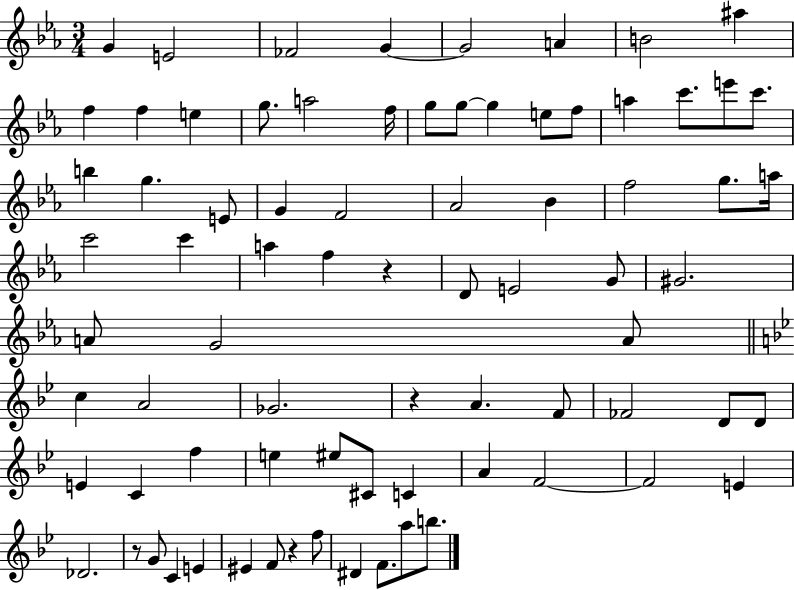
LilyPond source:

{
  \clef treble
  \numericTimeSignature
  \time 3/4
  \key ees \major
  g'4 e'2 | fes'2 g'4~ | g'2 a'4 | b'2 ais''4 | \break f''4 f''4 e''4 | g''8. a''2 f''16 | g''8 g''8~ g''4 e''8 f''8 | a''4 c'''8. e'''8 c'''8. | \break b''4 g''4. e'8 | g'4 f'2 | aes'2 bes'4 | f''2 g''8. a''16 | \break c'''2 c'''4 | a''4 f''4 r4 | d'8 e'2 g'8 | gis'2. | \break a'8 g'2 a'8 | \bar "||" \break \key bes \major c''4 a'2 | ges'2. | r4 a'4. f'8 | fes'2 d'8 d'8 | \break e'4 c'4 f''4 | e''4 eis''8 cis'8 c'4 | a'4 f'2~ | f'2 e'4 | \break des'2. | r8 g'8 c'4 e'4 | eis'4 f'8 r4 f''8 | dis'4 f'8. a''8 b''8. | \break \bar "|."
}